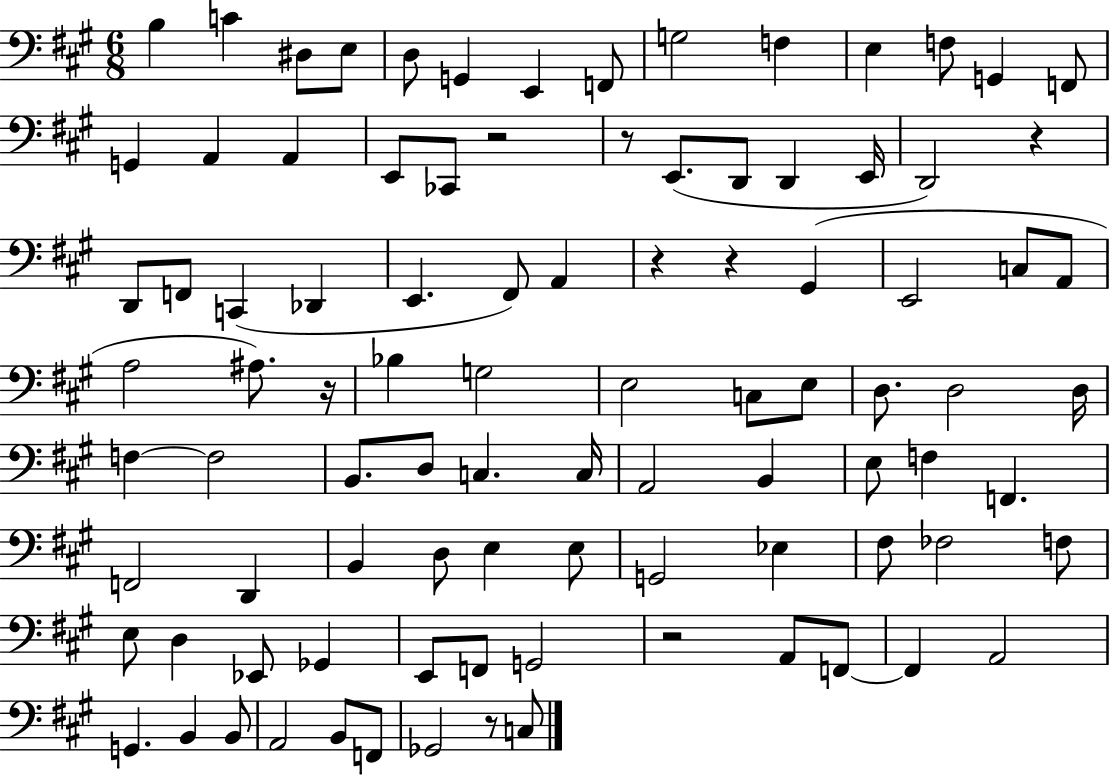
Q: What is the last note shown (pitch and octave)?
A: C3